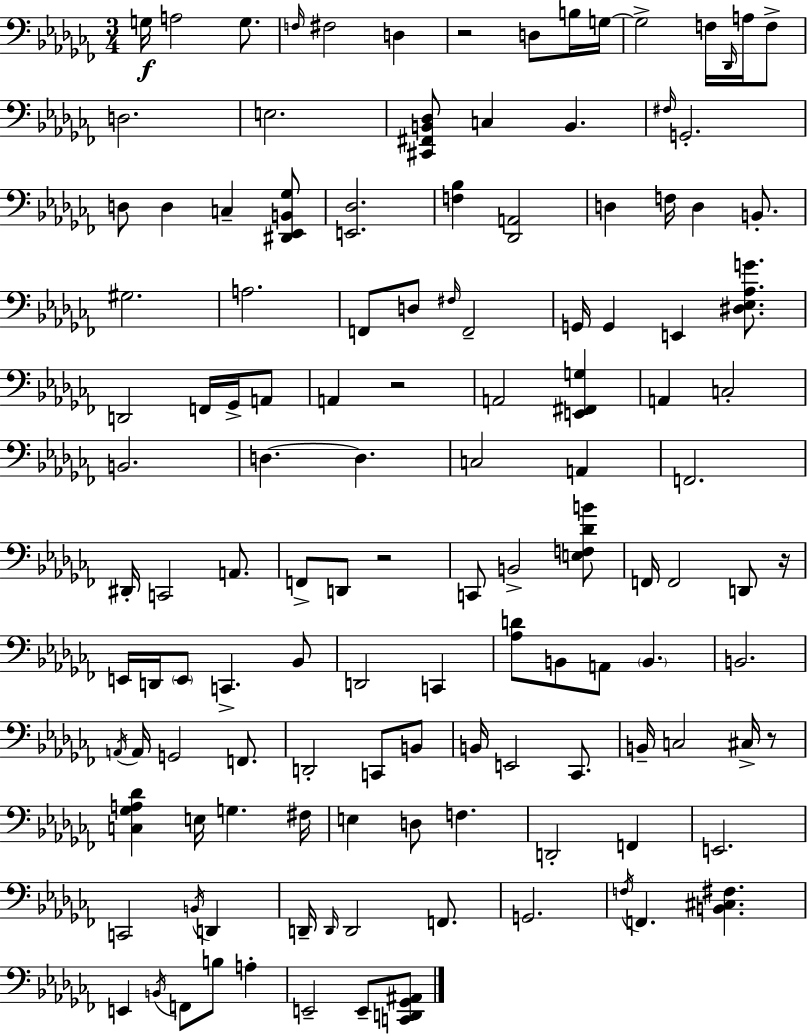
G3/s A3/h G3/e. {F3/s} F#3/h D3/q R/h D3/e B3/s G3/s G3/h F3/s {Db2/s} A3/s F3/e D3/h. E3/h. [C#2,F#2,B2,Db3]/e C3/q B2/q. {F#3/s} G2/h. D3/e D3/q C3/q [D#2,Eb2,B2,Gb3]/e [E2,Db3]/h. [F3,Bb3]/q [Db2,A2]/h D3/q F3/s D3/q B2/e. G#3/h. A3/h. F2/e D3/e {F#3/s} F2/h G2/s G2/q E2/q [D#3,Eb3,Ab3,G4]/e. D2/h F2/s Gb2/s A2/e A2/q R/h A2/h [E2,F#2,G3]/q A2/q C3/h B2/h. D3/q. D3/q. C3/h A2/q F2/h. D#2/s C2/h A2/e. F2/e D2/e R/h C2/e B2/h [E3,F3,Db4,B4]/e F2/s F2/h D2/e R/s E2/s D2/s E2/e C2/q. Bb2/e D2/h C2/q [Ab3,D4]/e B2/e A2/e B2/q. B2/h. {A2/s} A2/s G2/h F2/e. D2/h C2/e B2/e B2/s E2/h Cb2/e. B2/s C3/h C#3/s R/e [C3,Gb3,A3,Db4]/q E3/s G3/q. F#3/s E3/q D3/e F3/q. D2/h F2/q E2/h. C2/h {B2/s} D2/q D2/s {D2/s} D2/h F2/e. G2/h. {F3/s} F2/q. [B2,C#3,F#3]/q. E2/q {B2/s} F2/e B3/e A3/q E2/h E2/e [C2,D2,Gb2,A#2]/e